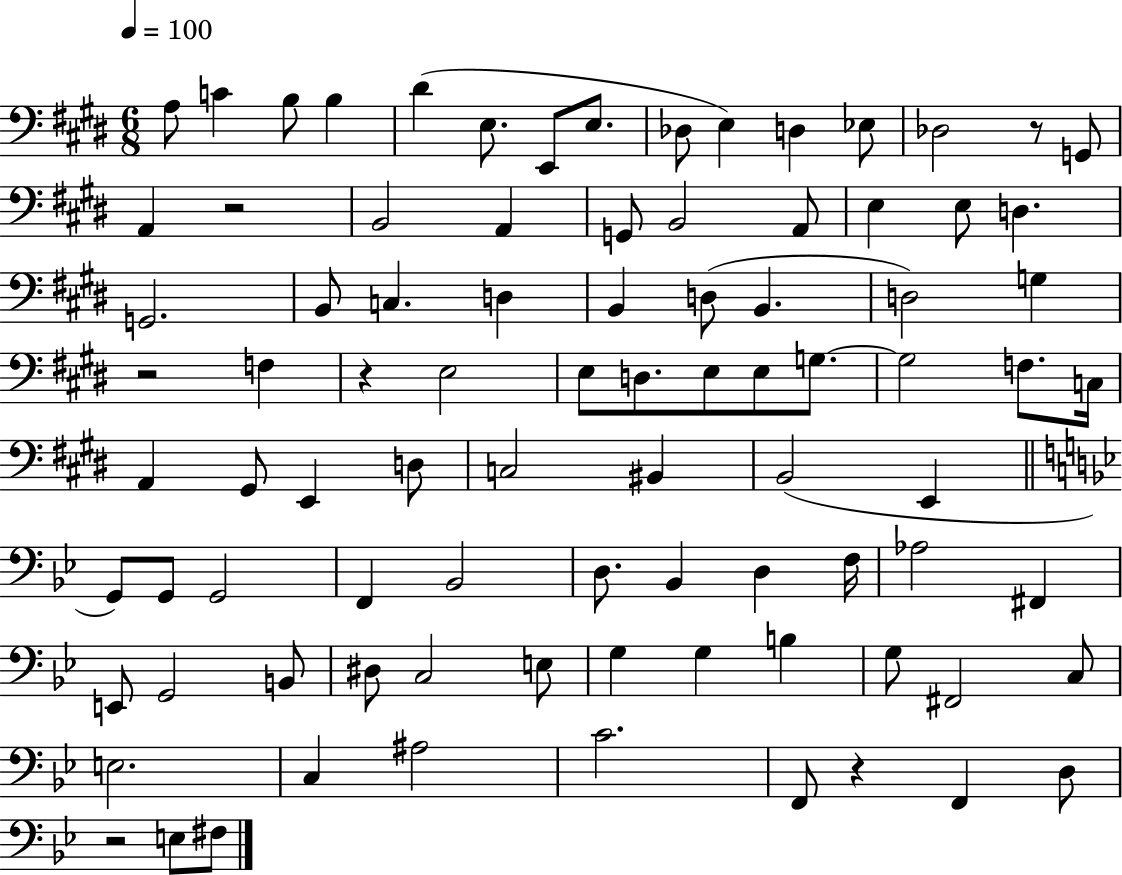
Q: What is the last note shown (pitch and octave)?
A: F#3